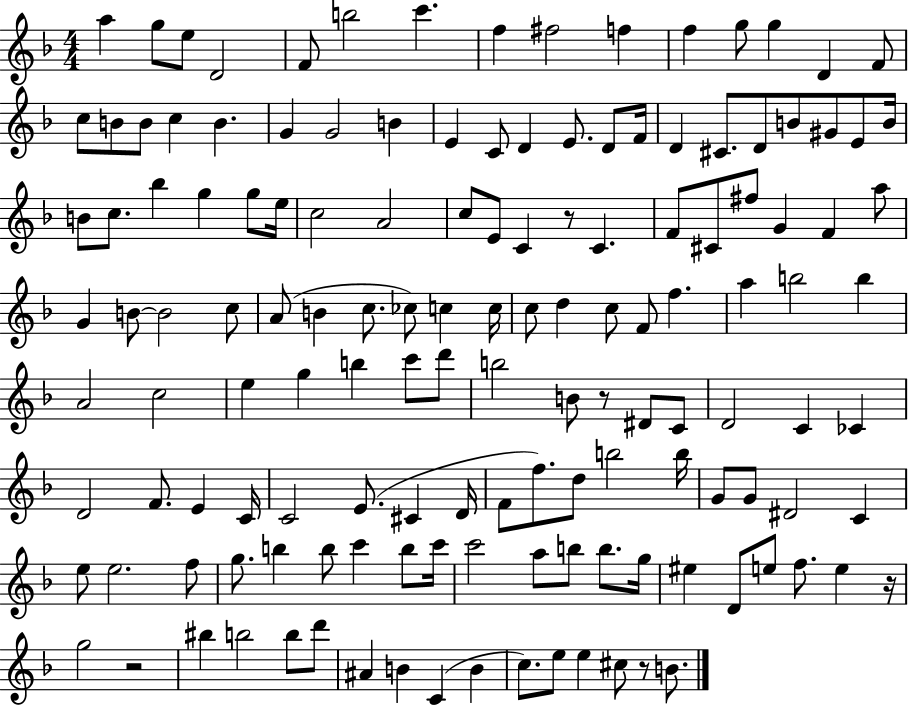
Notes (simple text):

A5/q G5/e E5/e D4/h F4/e B5/h C6/q. F5/q F#5/h F5/q F5/q G5/e G5/q D4/q F4/e C5/e B4/e B4/e C5/q B4/q. G4/q G4/h B4/q E4/q C4/e D4/q E4/e. D4/e F4/s D4/q C#4/e. D4/e B4/e G#4/e E4/e B4/s B4/e C5/e. Bb5/q G5/q G5/e E5/s C5/h A4/h C5/e E4/e C4/q R/e C4/q. F4/e C#4/e F#5/e G4/q F4/q A5/e G4/q B4/e B4/h C5/e A4/e B4/q C5/e. Cb5/e C5/q C5/s C5/e D5/q C5/e F4/e F5/q. A5/q B5/h B5/q A4/h C5/h E5/q G5/q B5/q C6/e D6/e B5/h B4/e R/e D#4/e C4/e D4/h C4/q Cb4/q D4/h F4/e. E4/q C4/s C4/h E4/e. C#4/q D4/s F4/e F5/e. D5/e B5/h B5/s G4/e G4/e D#4/h C4/q E5/e E5/h. F5/e G5/e. B5/q B5/e C6/q B5/e C6/s C6/h A5/e B5/e B5/e. G5/s E#5/q D4/e E5/e F5/e. E5/q R/s G5/h R/h B#5/q B5/h B5/e D6/e A#4/q B4/q C4/q B4/q C5/e. E5/e E5/q C#5/e R/e B4/e.